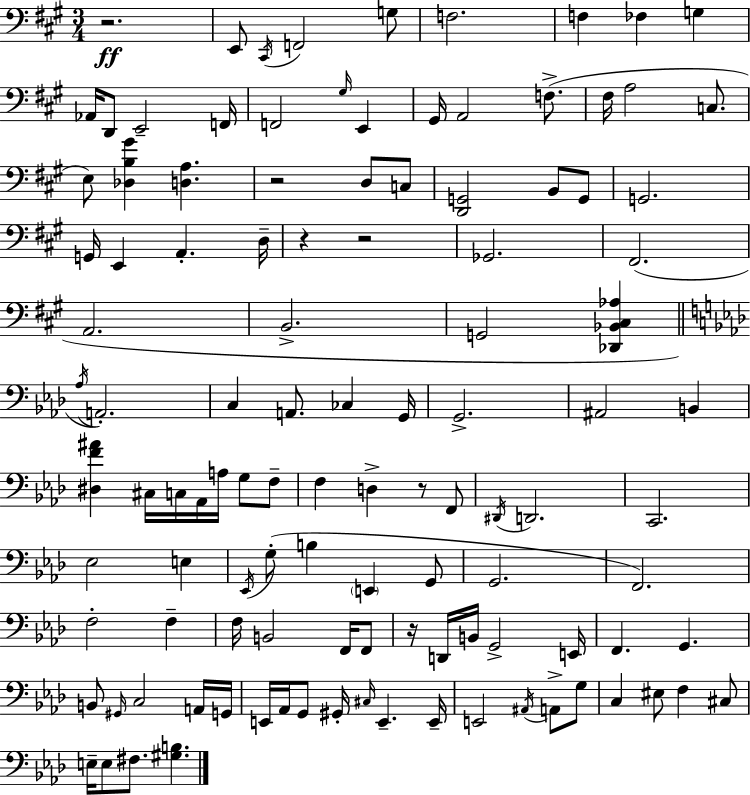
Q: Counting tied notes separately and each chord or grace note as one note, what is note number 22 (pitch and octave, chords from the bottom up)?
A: E3